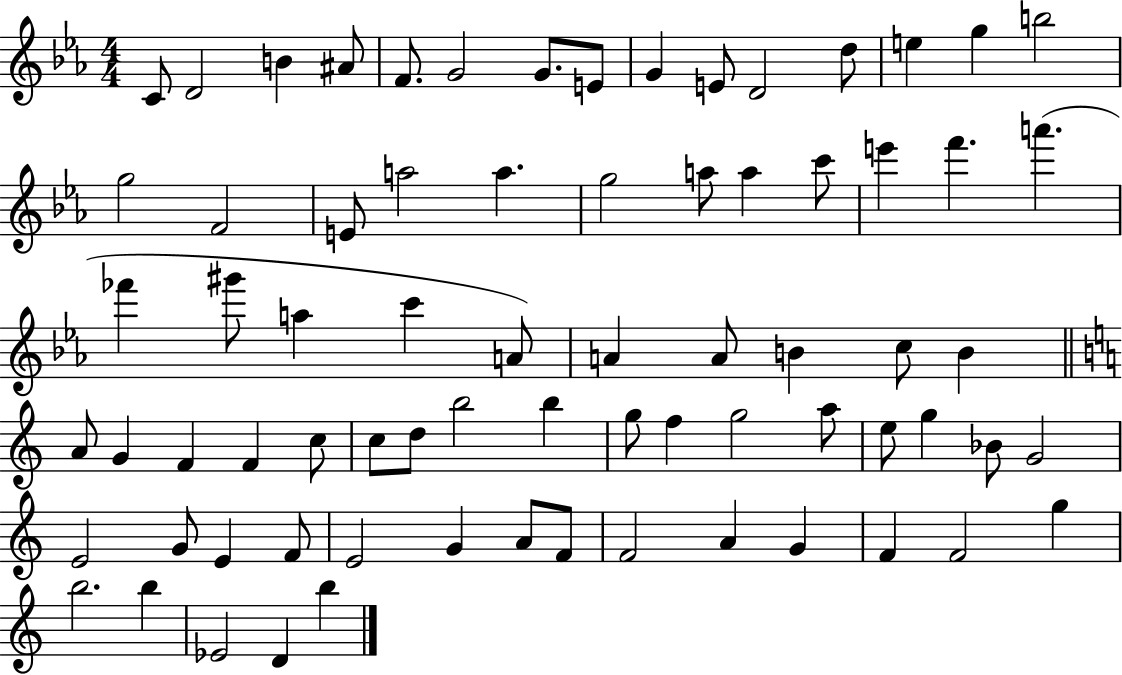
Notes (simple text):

C4/e D4/h B4/q A#4/e F4/e. G4/h G4/e. E4/e G4/q E4/e D4/h D5/e E5/q G5/q B5/h G5/h F4/h E4/e A5/h A5/q. G5/h A5/e A5/q C6/e E6/q F6/q. A6/q. Fb6/q G#6/e A5/q C6/q A4/e A4/q A4/e B4/q C5/e B4/q A4/e G4/q F4/q F4/q C5/e C5/e D5/e B5/h B5/q G5/e F5/q G5/h A5/e E5/e G5/q Bb4/e G4/h E4/h G4/e E4/q F4/e E4/h G4/q A4/e F4/e F4/h A4/q G4/q F4/q F4/h G5/q B5/h. B5/q Eb4/h D4/q B5/q